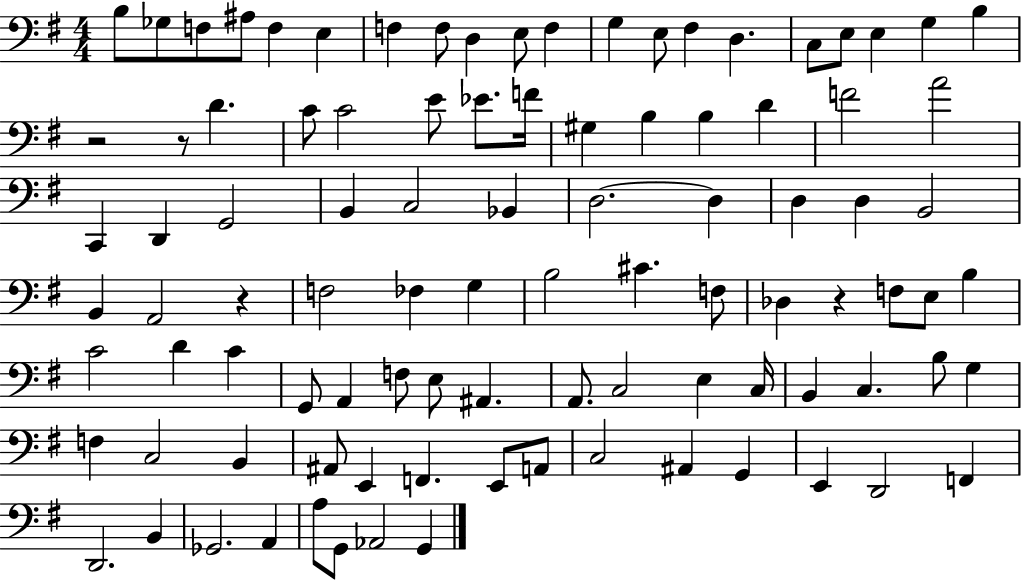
{
  \clef bass
  \numericTimeSignature
  \time 4/4
  \key g \major
  b8 ges8 f8 ais8 f4 e4 | f4 f8 d4 e8 f4 | g4 e8 fis4 d4. | c8 e8 e4 g4 b4 | \break r2 r8 d'4. | c'8 c'2 e'8 ees'8. f'16 | gis4 b4 b4 d'4 | f'2 a'2 | \break c,4 d,4 g,2 | b,4 c2 bes,4 | d2.~ d4 | d4 d4 b,2 | \break b,4 a,2 r4 | f2 fes4 g4 | b2 cis'4. f8 | des4 r4 f8 e8 b4 | \break c'2 d'4 c'4 | g,8 a,4 f8 e8 ais,4. | a,8. c2 e4 c16 | b,4 c4. b8 g4 | \break f4 c2 b,4 | ais,8 e,4 f,4. e,8 a,8 | c2 ais,4 g,4 | e,4 d,2 f,4 | \break d,2. b,4 | ges,2. a,4 | a8 g,8 aes,2 g,4 | \bar "|."
}